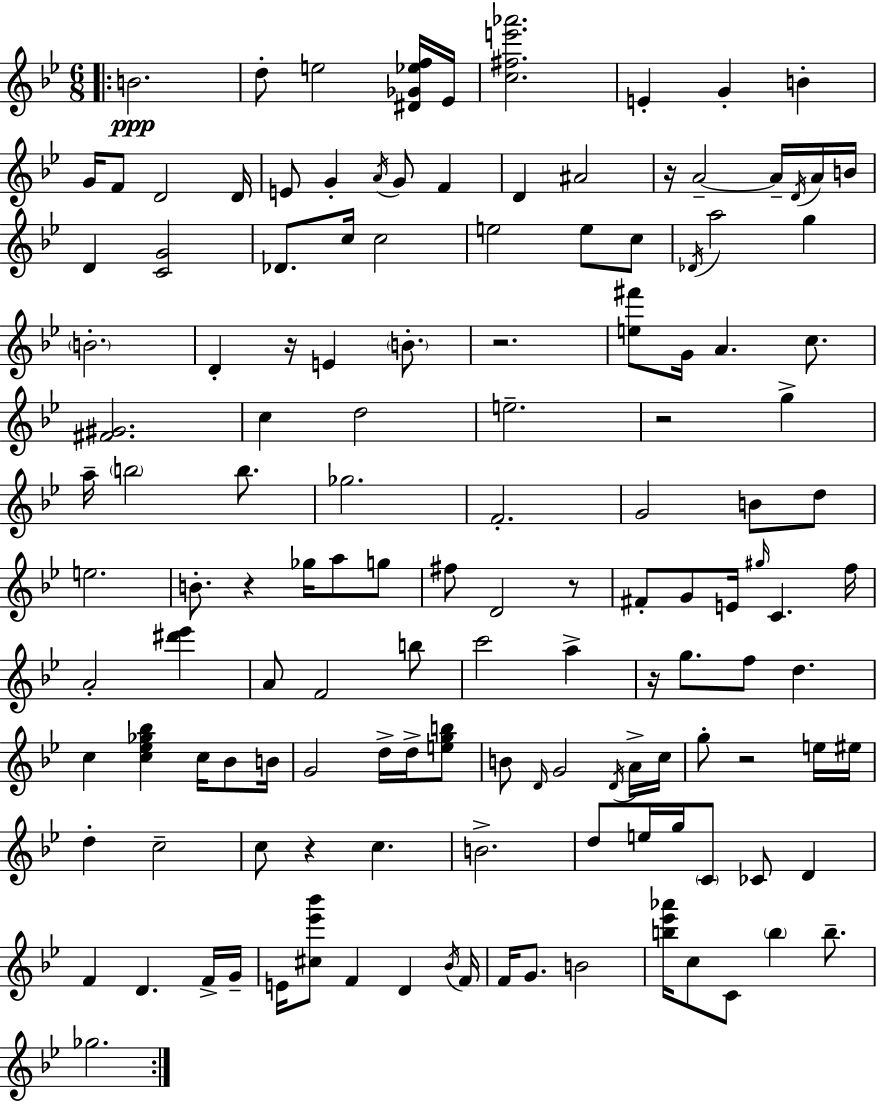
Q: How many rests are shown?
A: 9